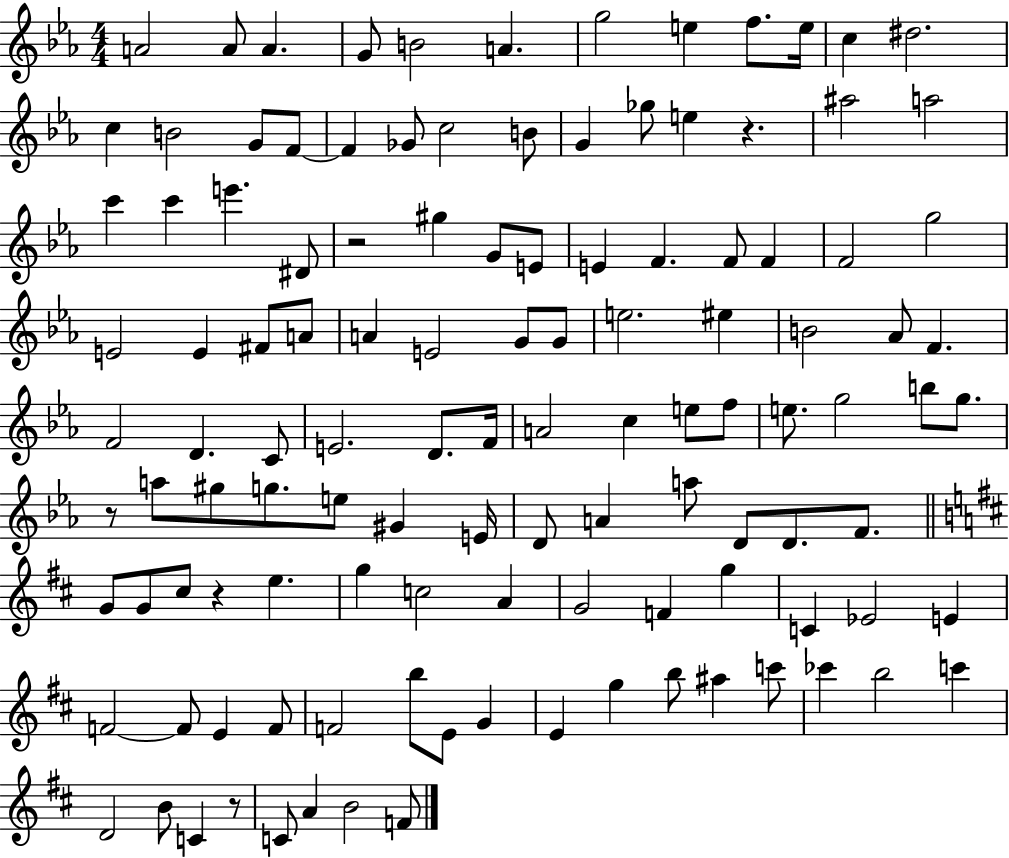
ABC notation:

X:1
T:
M:4/4
L:1/8
K:Eb
=A4 =A =A3 | G =B4 =A3 | g4 =e2 f3/2 =e/2 | c2 ^d6 |
c2 =B4 G F- | F2 _G c4 =B | G2 _g =e2 z3 | ^a4 =a4 |
c'2 c'2 =e'3 ^D | z4 ^g2 =G =E | =E2 F3 F F2 | F4 g4 |
=E4 =E2 ^F =A | =A2 =E4 G G | =e6 ^e2 | =B4 A F3 |
F4 D3 C | =E6 D3/2 F/2 | =A4 c2 =e f | =e3/2 g4 =b g3/2 |
z =a ^g =g3/2 =e ^G2 =E/2 | D =A2 =a D D3/2 F3/2 ||
K:Bm
G G c z2 e3 | g2 =c4 A2 | G4 =F2 g2 | =C2 _E4 =E2 |
=F4- =F E2 =F | =F4 b E G2 | E2 g2 b ^a2 =c' | _c'2 b4 =c'2 |
D4 B =C2 z | =C A2 B4 =F |]